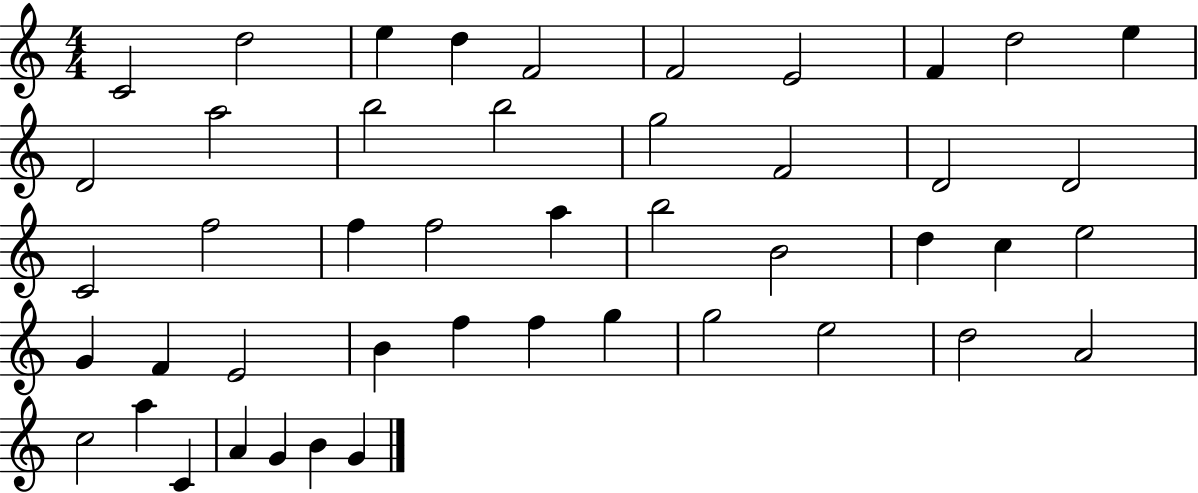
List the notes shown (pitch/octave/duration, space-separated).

C4/h D5/h E5/q D5/q F4/h F4/h E4/h F4/q D5/h E5/q D4/h A5/h B5/h B5/h G5/h F4/h D4/h D4/h C4/h F5/h F5/q F5/h A5/q B5/h B4/h D5/q C5/q E5/h G4/q F4/q E4/h B4/q F5/q F5/q G5/q G5/h E5/h D5/h A4/h C5/h A5/q C4/q A4/q G4/q B4/q G4/q